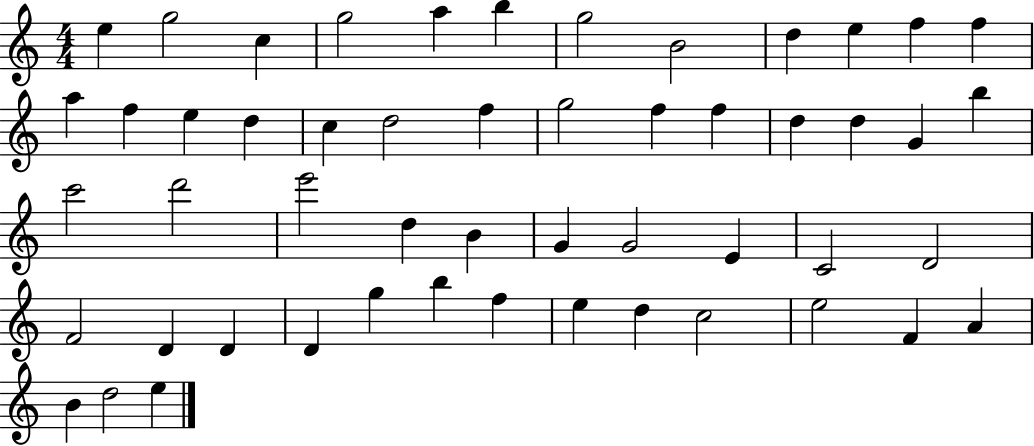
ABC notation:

X:1
T:
M:4/4
L:1/8
K:C
e2 g4 c2 | g4 a2 b2 | g4 B4 | d2 e2 f2 f2 |
a2 f2 e2 d2 | c2 d4 f2 | g4 f2 f2 | d2 d2 G2 b2 |
c'4 d'4 | e'4 d2 B2 | G2 G4 E2 | C4 D4 |
F4 D2 D2 | D2 g2 b2 f2 | e2 d2 c4 | e4 F2 A2 |
B2 d4 e2 |]